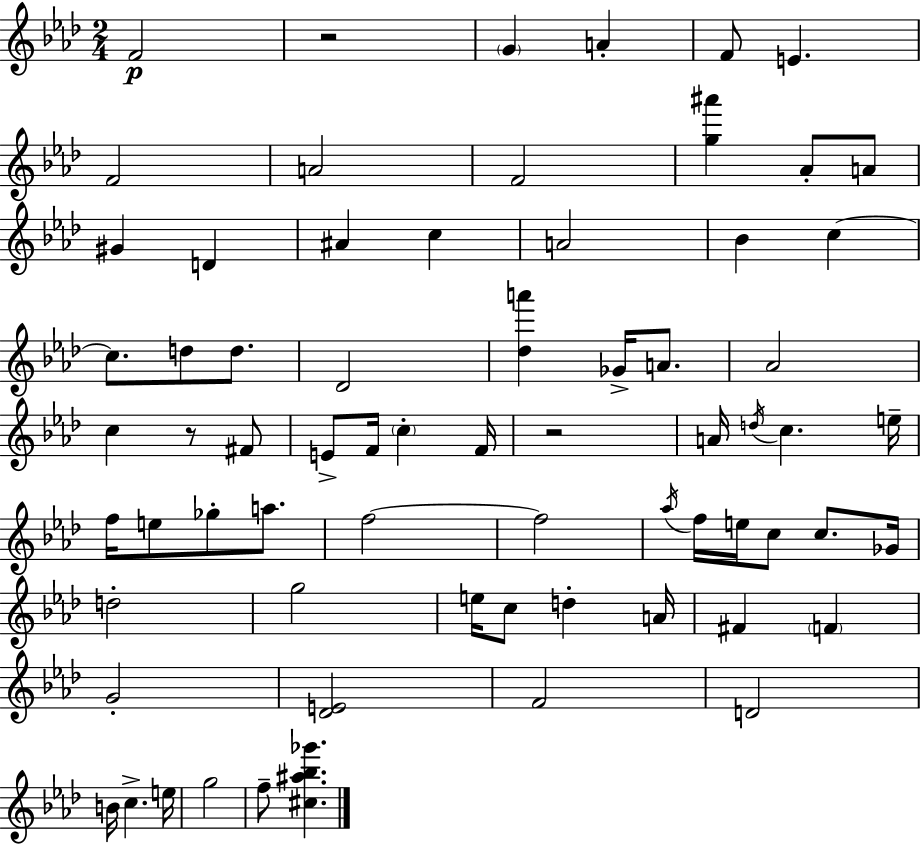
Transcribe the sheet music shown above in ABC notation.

X:1
T:
M:2/4
L:1/8
K:Ab
!p!F4 | z4 | G2 .=A2 | F =E3 |
F4 | =A4 | F4 | [g^a']2 ._A =A |
^G2 =D2 | ^A2 c2 | =A4 | B2 c2- |
c3/2 =d =d3/2 | D4 | [d=a']2 !accent!_G/2 =A3/2 | A4 |
c2 z ^F | !accent!=E F/2 .c2 F/2 | z4 | =A/2 {/=d/2} c3 !tenuto!=e/2 |
f/2 =e ._g =a3/2 | f4- | f4 | {/a/2} f/2 =e/2 c c3/2 _G/2 |
.=d4 | g4 | =e/2 c .=d2 =A/2 | ^F2 =F2 |
.G4 | [D=E]4 | F4 | =D4 |
=B/2 !accent!c3 =e/2 | g4 | !tenuto!f [^c^ab_g']3 |]